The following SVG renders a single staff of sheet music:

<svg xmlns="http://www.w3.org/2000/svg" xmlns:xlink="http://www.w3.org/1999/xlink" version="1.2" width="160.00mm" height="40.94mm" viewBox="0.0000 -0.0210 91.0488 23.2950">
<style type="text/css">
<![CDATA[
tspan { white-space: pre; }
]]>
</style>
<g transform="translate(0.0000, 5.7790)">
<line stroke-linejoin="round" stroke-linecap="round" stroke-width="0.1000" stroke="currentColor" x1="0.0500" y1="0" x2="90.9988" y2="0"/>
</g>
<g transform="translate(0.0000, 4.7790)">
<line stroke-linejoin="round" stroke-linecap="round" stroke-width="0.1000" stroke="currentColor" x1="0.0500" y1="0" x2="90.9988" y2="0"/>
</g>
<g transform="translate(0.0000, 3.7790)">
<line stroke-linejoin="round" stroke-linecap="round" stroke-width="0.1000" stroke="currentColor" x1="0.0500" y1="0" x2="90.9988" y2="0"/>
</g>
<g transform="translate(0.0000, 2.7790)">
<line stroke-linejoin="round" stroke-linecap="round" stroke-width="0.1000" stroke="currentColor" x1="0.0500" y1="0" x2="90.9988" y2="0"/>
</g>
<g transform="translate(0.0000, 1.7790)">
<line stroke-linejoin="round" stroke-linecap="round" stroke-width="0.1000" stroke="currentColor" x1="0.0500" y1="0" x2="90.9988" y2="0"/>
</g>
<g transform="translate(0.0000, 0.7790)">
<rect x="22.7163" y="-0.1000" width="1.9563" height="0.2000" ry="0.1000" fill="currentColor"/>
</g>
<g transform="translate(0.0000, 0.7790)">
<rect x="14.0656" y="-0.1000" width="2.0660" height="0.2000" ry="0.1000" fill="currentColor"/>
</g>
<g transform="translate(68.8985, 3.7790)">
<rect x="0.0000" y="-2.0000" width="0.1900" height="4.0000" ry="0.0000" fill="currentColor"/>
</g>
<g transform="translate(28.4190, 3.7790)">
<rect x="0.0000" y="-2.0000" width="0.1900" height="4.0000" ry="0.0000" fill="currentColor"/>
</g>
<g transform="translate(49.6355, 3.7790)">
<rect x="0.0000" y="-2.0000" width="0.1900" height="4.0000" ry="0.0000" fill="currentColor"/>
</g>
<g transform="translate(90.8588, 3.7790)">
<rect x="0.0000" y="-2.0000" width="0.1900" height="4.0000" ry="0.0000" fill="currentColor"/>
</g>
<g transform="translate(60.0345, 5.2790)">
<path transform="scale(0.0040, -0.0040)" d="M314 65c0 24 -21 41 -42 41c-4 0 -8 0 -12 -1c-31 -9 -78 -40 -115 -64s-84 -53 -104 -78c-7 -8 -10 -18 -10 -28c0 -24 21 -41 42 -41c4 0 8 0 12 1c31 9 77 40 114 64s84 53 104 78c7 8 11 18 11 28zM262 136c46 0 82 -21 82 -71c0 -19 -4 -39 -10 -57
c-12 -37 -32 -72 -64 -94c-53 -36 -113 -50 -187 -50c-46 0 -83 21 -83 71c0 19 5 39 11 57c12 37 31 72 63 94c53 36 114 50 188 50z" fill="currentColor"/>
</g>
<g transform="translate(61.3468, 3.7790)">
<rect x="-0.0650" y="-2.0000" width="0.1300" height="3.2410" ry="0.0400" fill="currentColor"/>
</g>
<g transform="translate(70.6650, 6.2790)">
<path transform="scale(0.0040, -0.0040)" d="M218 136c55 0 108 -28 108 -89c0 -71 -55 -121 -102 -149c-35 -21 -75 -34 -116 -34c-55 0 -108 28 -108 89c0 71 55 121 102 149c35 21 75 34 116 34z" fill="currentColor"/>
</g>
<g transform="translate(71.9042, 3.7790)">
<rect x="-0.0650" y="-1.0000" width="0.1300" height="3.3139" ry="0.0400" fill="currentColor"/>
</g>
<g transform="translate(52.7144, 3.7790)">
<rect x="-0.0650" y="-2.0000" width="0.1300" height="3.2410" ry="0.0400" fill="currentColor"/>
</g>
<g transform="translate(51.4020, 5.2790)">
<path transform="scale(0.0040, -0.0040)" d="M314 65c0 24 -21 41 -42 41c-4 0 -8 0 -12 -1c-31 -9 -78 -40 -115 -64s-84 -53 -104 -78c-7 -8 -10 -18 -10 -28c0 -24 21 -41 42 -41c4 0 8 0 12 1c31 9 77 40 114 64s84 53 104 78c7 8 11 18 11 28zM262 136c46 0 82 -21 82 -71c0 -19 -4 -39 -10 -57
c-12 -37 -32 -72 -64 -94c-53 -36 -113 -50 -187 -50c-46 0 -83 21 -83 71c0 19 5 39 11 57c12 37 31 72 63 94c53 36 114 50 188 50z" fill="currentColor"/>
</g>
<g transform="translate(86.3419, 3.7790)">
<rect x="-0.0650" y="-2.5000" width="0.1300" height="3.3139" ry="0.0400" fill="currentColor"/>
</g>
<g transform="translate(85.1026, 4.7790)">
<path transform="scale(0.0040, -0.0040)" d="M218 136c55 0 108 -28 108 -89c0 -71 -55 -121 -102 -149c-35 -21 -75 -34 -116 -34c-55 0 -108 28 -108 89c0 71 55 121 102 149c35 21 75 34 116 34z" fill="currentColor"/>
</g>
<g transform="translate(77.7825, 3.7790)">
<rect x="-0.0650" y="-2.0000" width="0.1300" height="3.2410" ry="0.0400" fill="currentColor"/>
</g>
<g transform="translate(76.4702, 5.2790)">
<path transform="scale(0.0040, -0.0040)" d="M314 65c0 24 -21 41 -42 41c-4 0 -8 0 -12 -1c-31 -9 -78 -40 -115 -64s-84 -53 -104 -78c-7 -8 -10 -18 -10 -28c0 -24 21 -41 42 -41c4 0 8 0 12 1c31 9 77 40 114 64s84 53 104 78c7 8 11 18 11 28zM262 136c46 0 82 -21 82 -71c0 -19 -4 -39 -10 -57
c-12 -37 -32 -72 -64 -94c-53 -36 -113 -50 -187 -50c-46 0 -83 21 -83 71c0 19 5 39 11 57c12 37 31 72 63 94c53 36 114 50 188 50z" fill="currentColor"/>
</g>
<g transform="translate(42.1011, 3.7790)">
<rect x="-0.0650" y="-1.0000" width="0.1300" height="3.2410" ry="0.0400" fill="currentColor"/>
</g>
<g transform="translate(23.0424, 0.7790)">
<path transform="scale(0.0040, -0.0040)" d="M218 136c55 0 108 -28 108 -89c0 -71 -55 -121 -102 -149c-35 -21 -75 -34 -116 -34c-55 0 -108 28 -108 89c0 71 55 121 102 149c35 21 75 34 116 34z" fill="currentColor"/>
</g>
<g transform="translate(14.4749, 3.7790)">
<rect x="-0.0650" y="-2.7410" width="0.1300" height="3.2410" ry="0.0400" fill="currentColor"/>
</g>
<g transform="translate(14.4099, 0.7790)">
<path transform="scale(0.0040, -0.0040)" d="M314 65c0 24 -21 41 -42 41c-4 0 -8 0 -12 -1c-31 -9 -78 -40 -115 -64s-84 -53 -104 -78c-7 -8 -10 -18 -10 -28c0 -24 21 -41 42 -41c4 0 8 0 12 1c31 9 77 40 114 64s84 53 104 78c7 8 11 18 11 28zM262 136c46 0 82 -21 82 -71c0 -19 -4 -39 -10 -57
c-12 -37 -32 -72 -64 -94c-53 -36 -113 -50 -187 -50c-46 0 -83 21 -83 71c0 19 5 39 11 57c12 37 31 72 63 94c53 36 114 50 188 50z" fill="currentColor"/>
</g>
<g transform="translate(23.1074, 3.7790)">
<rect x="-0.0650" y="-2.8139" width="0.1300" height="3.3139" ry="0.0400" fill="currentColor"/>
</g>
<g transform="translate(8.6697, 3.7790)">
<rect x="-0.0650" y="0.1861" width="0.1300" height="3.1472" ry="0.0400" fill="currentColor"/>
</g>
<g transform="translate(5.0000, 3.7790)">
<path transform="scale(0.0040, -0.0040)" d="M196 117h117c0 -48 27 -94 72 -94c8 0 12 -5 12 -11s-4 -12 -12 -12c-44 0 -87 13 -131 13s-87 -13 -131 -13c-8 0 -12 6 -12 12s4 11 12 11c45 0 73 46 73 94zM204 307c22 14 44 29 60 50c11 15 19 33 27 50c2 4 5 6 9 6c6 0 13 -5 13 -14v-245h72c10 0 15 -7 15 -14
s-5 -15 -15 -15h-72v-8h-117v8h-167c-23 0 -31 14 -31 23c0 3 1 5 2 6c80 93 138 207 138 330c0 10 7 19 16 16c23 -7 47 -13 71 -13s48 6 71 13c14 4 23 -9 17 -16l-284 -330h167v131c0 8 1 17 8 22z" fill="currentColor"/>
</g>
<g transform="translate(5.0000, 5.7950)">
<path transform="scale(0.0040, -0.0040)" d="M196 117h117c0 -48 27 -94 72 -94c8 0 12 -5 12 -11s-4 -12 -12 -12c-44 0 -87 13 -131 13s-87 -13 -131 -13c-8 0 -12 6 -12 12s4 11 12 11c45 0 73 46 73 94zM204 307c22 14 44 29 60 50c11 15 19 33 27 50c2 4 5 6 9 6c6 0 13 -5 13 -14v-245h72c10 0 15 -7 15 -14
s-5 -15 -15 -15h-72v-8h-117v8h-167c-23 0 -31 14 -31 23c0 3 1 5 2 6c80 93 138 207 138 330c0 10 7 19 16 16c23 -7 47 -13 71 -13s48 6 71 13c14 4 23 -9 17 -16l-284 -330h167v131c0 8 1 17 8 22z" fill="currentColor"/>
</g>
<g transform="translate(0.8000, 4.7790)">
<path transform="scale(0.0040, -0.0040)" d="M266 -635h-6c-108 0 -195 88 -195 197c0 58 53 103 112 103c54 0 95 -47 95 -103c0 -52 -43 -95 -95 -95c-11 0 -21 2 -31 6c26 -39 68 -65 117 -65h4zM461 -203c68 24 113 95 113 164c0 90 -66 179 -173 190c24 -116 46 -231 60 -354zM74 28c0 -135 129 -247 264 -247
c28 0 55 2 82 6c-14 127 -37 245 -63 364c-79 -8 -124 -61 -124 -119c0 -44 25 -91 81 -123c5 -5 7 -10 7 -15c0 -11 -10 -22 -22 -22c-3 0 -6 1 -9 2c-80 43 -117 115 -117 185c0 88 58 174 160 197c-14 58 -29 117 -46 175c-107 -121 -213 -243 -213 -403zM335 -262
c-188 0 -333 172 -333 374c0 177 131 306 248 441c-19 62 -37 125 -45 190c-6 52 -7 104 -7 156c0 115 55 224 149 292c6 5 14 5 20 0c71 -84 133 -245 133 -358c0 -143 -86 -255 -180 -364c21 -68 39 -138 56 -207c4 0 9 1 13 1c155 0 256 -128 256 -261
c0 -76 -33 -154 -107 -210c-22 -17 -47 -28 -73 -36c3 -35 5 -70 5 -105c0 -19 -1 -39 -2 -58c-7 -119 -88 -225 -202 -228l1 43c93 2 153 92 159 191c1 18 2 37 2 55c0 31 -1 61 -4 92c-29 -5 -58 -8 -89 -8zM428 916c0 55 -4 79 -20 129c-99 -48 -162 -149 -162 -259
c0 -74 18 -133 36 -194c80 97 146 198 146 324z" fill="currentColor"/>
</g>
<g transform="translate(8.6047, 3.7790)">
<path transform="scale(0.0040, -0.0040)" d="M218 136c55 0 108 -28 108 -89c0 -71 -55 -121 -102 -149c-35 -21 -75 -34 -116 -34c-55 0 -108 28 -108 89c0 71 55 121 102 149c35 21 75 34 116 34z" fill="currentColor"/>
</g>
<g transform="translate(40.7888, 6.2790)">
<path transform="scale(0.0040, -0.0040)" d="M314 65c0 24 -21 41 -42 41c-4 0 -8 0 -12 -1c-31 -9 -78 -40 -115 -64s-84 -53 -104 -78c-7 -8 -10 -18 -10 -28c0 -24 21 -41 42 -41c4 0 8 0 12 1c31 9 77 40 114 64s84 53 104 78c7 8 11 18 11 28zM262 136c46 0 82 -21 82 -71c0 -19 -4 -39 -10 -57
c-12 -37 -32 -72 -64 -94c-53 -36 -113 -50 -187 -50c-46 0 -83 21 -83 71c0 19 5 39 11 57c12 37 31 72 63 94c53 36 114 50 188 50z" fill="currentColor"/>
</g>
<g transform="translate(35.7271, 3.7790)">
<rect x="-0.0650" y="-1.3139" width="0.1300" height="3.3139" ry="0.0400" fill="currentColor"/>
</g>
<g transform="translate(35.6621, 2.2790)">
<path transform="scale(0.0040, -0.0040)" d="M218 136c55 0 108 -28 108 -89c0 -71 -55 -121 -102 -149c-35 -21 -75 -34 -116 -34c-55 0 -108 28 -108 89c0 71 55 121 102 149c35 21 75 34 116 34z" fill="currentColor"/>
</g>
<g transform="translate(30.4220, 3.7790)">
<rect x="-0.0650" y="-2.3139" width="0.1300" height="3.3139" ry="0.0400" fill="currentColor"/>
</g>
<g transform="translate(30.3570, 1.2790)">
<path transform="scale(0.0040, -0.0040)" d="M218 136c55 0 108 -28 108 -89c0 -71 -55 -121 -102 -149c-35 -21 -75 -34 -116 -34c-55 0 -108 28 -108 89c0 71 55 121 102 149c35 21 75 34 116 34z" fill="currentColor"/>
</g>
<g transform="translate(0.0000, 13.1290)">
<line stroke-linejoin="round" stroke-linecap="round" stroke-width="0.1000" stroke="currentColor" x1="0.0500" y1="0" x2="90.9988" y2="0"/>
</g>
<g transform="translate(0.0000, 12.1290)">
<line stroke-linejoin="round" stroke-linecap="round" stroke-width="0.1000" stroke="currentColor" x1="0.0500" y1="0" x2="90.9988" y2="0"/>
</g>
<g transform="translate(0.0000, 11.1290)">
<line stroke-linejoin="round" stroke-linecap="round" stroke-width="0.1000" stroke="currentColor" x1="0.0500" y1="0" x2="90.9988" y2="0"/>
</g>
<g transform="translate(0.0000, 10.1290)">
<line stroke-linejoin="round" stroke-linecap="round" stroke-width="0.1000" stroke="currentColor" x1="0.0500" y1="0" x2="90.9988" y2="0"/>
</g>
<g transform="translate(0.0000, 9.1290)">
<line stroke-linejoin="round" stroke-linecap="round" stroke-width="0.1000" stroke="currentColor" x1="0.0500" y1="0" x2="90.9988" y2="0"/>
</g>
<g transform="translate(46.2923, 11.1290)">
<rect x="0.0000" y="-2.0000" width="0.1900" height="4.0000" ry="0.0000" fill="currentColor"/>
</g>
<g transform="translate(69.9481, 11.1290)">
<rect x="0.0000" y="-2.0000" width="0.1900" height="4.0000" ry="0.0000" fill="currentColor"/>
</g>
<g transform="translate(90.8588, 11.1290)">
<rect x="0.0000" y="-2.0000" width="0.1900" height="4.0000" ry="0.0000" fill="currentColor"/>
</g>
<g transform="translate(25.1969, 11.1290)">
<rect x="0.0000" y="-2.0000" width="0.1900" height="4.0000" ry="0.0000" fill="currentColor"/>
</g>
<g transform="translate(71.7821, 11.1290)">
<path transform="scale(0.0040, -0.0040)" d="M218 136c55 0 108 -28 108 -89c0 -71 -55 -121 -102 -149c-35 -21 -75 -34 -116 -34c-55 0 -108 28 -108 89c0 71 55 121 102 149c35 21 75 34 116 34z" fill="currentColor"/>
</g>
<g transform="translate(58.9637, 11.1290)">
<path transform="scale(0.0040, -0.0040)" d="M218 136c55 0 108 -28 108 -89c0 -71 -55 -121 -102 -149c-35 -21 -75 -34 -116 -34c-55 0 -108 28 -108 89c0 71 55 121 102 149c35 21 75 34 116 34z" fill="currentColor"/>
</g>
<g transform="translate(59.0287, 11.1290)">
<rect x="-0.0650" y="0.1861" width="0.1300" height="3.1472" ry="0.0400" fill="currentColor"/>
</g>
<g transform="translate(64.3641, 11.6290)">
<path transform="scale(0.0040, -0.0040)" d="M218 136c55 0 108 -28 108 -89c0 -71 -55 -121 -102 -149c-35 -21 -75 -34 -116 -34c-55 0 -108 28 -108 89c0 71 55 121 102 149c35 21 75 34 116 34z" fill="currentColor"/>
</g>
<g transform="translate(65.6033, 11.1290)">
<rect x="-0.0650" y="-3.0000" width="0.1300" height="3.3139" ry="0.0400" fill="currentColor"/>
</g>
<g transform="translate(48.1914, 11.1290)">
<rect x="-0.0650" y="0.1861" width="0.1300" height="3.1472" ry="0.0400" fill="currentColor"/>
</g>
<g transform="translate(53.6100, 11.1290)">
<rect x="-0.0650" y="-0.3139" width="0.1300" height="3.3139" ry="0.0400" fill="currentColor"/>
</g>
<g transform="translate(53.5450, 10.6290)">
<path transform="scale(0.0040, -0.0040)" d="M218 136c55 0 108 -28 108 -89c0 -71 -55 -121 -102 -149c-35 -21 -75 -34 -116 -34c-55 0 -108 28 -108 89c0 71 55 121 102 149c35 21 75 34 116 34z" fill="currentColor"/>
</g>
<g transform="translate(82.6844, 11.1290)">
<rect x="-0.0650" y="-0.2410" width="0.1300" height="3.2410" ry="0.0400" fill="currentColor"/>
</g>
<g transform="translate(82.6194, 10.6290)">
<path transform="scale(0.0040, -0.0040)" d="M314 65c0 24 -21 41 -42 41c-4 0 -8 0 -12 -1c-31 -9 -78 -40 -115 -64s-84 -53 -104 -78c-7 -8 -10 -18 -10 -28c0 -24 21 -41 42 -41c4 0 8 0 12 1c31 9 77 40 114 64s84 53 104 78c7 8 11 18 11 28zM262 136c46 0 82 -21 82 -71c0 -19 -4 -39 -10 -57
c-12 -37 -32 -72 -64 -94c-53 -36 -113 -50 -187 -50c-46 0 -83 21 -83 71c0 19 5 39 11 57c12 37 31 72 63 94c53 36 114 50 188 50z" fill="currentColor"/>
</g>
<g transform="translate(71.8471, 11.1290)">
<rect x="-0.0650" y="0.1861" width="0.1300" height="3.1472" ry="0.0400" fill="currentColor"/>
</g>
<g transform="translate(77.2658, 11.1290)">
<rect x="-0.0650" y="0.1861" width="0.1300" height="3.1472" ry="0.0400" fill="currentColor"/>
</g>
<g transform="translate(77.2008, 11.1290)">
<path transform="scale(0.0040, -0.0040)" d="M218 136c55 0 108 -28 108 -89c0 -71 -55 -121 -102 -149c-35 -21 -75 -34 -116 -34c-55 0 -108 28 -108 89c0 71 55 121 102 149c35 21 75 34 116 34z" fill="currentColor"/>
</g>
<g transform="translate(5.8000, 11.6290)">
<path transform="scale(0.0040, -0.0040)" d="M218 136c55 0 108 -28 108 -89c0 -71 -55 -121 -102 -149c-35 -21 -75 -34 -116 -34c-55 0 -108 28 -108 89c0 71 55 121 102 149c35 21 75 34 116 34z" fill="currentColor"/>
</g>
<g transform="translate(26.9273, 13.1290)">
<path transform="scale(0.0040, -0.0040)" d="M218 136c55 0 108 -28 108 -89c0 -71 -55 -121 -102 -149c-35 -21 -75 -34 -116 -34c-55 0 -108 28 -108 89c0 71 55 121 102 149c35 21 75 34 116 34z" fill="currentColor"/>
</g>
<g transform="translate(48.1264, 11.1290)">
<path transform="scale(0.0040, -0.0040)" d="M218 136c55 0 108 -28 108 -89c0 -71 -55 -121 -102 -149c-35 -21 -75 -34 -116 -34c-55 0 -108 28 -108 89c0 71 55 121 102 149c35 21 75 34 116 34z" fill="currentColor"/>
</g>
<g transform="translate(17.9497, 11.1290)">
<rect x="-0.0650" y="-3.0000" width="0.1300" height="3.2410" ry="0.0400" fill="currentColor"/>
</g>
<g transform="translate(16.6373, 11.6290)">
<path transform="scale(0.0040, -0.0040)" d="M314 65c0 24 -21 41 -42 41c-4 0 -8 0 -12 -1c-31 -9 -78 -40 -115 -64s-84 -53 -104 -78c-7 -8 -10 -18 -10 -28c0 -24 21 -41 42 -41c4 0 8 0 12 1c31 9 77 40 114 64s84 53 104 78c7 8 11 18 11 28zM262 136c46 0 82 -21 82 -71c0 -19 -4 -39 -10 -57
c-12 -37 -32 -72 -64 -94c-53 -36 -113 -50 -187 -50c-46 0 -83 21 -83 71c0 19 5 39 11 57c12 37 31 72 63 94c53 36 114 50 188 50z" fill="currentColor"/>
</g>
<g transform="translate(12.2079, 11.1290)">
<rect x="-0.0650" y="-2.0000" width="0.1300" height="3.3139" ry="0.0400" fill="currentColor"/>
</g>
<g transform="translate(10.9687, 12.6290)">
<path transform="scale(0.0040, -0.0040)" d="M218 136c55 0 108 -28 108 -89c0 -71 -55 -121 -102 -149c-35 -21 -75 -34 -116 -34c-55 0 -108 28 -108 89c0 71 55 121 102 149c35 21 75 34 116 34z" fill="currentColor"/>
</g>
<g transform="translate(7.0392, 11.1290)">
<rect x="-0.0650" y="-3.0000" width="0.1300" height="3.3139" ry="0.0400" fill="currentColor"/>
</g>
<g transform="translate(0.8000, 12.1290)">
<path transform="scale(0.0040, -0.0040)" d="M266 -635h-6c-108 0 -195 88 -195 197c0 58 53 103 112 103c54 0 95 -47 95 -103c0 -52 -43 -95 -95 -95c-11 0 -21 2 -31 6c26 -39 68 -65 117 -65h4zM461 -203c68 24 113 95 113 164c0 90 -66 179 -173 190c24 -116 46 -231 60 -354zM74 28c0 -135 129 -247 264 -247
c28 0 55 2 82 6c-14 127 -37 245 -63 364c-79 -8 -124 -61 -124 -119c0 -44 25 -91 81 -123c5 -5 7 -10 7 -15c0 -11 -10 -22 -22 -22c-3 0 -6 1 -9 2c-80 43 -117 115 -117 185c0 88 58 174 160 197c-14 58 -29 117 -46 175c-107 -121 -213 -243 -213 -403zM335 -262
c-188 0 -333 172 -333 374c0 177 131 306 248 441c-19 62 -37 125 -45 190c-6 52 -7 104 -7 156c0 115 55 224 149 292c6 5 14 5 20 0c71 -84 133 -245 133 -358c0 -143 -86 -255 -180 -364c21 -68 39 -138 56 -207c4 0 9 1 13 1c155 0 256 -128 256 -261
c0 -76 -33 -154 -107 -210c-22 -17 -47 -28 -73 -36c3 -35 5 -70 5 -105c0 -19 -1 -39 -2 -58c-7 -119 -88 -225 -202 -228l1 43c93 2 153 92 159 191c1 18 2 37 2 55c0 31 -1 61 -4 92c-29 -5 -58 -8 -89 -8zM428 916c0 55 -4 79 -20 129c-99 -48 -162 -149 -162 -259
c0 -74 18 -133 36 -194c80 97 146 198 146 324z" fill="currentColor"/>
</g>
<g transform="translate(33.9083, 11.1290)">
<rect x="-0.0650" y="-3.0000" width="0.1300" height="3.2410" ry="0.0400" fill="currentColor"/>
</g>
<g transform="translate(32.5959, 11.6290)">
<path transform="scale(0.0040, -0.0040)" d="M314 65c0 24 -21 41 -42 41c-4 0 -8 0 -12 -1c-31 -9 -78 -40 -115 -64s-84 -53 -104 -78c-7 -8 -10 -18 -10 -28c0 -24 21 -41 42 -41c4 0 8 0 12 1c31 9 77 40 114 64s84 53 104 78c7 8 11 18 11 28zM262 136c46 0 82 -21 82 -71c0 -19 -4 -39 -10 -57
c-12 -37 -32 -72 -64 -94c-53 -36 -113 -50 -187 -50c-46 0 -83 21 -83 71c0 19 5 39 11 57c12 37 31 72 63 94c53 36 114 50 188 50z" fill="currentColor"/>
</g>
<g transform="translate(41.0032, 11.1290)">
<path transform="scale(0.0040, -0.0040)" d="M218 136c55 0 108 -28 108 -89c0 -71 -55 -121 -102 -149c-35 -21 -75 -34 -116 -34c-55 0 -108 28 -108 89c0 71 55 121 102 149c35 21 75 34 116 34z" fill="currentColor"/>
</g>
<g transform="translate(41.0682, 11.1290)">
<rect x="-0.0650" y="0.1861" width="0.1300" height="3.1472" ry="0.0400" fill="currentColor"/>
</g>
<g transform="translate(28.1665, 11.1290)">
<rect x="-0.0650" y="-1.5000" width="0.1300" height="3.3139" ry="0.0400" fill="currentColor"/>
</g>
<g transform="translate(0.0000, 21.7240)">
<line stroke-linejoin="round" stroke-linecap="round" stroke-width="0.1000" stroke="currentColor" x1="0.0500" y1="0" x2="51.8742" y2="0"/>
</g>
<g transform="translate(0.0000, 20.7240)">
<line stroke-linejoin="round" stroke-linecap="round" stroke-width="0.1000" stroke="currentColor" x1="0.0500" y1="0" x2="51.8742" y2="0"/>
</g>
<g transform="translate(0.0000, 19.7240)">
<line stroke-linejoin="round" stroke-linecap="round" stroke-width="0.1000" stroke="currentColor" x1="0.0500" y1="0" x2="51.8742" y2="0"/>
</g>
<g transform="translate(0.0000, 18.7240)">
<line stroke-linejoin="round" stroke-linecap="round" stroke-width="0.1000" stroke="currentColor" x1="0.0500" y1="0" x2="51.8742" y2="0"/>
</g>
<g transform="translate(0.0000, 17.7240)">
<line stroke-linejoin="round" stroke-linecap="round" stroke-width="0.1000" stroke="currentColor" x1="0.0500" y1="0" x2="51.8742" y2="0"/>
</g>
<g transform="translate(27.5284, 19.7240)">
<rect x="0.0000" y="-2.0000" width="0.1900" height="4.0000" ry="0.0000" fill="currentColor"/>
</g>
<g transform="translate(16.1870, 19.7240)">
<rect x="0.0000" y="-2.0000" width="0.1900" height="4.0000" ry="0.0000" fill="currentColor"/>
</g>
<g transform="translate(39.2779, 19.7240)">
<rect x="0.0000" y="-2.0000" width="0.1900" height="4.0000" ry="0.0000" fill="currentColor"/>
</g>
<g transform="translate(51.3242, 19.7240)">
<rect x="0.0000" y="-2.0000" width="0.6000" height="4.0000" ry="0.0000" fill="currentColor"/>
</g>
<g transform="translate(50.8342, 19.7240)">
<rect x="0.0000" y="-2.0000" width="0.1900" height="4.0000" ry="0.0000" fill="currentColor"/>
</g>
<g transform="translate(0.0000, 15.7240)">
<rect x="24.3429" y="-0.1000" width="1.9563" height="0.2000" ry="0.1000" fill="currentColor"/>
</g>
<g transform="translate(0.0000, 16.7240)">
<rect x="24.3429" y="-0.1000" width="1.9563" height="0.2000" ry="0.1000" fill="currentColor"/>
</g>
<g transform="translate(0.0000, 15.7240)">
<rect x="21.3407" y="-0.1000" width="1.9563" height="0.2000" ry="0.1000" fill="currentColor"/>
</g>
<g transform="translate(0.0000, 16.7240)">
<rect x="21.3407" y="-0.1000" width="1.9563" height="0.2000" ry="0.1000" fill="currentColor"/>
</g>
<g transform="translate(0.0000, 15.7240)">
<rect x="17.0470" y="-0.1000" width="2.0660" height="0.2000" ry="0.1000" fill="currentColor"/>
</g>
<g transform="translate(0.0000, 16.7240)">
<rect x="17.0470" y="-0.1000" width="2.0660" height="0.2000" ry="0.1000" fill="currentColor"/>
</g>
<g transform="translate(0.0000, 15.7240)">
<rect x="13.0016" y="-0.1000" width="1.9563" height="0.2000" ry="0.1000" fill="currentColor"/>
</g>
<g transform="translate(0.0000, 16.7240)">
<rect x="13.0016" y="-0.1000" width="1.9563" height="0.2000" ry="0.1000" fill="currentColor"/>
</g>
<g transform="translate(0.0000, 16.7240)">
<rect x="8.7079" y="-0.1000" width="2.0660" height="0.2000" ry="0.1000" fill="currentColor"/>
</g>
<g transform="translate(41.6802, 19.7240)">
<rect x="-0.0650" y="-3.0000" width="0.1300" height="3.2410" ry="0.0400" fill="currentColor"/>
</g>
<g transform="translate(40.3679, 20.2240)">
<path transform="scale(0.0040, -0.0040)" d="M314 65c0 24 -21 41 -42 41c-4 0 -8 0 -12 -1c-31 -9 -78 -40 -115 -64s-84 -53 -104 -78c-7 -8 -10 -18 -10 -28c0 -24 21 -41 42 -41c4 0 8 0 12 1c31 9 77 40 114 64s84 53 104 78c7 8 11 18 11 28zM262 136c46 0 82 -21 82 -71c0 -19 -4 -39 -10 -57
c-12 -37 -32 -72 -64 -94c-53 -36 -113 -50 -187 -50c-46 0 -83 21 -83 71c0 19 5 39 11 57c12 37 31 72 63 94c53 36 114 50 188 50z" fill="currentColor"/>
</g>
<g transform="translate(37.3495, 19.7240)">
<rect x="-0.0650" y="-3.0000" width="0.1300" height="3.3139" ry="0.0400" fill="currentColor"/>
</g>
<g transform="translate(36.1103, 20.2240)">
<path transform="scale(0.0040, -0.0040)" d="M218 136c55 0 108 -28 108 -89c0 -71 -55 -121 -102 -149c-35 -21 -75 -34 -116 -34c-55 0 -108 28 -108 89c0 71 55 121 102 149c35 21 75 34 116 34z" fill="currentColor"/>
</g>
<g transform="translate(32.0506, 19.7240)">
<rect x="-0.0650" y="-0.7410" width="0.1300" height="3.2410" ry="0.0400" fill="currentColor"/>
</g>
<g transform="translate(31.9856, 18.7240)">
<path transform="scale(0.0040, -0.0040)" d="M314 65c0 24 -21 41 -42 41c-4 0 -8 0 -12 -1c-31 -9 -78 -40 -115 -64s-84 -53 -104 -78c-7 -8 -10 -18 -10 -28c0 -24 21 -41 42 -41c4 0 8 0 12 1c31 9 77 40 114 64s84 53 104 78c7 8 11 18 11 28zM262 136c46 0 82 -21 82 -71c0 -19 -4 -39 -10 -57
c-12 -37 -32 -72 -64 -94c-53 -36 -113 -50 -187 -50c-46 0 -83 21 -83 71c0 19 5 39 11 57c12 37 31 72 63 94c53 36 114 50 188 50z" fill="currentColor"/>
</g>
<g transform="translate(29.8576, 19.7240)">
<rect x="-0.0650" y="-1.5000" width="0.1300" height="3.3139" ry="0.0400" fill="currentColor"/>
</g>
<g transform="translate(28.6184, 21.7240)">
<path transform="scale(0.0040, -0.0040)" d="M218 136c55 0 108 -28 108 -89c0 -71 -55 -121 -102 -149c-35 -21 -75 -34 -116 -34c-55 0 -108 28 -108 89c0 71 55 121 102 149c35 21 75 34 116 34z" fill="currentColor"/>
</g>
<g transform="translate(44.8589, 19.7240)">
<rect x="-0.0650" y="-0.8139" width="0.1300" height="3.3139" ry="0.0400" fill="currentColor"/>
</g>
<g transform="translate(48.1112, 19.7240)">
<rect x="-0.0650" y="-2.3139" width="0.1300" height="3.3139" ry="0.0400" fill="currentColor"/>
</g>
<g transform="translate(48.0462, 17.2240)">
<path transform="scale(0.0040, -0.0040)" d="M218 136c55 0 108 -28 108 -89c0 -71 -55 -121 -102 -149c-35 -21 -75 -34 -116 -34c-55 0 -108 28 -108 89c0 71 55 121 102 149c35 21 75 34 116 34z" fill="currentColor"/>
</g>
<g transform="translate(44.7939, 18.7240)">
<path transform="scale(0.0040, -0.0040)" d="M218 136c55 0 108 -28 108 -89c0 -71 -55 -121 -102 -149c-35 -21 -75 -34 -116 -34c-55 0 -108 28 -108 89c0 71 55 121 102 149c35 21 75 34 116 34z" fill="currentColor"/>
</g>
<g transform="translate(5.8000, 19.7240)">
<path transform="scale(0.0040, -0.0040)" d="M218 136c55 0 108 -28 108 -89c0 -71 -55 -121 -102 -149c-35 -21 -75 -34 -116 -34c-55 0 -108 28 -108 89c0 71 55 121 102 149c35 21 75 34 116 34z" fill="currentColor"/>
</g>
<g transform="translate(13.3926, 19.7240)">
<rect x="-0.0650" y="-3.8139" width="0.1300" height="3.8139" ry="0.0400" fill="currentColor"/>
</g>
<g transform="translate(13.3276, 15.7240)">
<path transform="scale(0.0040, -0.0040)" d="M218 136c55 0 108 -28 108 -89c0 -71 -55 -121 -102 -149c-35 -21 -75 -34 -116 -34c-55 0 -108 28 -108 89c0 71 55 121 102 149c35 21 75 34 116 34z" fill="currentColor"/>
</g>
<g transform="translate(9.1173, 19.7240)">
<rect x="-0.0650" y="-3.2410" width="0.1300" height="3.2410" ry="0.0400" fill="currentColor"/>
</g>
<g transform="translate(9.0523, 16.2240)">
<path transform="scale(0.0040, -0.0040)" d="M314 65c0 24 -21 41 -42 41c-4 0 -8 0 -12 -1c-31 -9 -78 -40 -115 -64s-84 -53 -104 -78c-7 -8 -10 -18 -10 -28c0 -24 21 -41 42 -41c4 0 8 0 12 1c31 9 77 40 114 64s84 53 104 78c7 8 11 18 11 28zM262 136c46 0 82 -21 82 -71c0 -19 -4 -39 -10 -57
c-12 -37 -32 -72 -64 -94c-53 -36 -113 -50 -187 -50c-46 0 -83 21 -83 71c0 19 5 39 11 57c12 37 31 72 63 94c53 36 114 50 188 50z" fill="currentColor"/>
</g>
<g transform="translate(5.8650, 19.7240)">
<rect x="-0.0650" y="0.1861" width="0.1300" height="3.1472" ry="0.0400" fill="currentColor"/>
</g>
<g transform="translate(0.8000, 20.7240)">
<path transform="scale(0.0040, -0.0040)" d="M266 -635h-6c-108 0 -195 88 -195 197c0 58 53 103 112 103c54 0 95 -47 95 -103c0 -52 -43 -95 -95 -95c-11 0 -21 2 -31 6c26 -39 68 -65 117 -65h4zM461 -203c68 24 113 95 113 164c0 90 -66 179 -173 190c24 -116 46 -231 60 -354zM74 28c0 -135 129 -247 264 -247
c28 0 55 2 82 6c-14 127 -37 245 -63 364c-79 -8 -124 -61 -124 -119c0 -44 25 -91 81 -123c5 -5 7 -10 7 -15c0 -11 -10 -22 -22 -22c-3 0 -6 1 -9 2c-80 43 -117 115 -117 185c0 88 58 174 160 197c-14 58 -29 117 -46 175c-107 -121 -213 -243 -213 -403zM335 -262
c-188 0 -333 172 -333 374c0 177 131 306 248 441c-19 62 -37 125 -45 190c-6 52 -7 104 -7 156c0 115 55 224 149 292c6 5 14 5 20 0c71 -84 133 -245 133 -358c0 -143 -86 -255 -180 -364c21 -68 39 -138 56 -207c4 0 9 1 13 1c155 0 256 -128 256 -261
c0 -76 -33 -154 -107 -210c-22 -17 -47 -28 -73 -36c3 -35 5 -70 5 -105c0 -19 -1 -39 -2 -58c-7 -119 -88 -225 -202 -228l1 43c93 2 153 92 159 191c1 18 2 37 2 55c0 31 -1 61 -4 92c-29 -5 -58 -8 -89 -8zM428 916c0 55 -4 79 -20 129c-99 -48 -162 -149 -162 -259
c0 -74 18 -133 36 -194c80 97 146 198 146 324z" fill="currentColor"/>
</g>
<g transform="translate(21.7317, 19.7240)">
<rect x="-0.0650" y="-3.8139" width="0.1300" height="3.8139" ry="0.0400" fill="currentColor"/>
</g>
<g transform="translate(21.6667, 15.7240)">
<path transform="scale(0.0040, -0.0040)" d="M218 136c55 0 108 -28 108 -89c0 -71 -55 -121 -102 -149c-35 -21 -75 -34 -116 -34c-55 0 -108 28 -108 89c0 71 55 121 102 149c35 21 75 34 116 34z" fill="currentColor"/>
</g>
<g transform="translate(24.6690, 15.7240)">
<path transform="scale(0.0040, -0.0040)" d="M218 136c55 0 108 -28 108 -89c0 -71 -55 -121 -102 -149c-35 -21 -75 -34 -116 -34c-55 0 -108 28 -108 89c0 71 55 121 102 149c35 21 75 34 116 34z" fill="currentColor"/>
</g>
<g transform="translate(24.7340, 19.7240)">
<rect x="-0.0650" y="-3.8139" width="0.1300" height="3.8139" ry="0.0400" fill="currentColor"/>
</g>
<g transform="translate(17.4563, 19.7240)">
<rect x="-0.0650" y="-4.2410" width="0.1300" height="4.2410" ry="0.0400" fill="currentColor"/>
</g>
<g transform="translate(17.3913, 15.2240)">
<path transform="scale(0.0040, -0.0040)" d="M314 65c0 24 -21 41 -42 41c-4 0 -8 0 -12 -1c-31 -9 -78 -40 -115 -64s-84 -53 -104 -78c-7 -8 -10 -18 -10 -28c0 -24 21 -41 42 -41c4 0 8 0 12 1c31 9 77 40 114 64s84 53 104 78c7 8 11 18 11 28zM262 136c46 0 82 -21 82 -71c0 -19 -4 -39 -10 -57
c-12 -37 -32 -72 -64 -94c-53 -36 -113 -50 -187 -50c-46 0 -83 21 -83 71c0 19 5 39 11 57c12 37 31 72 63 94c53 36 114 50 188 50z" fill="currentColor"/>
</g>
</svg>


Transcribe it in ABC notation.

X:1
T:
M:4/4
L:1/8
K:C
B2 a4 a2 | g2 e2 D4 | F4 F4 | D2 F4 G2 |
A2 F2 A4 | E2 A4 B2 | B2 c2 B2 A2 | B2 B2 c4 |
B2 b4 c'2 | d'4 c'2 c'2 | E2 d4 A2 | A4 d2 g2 |]